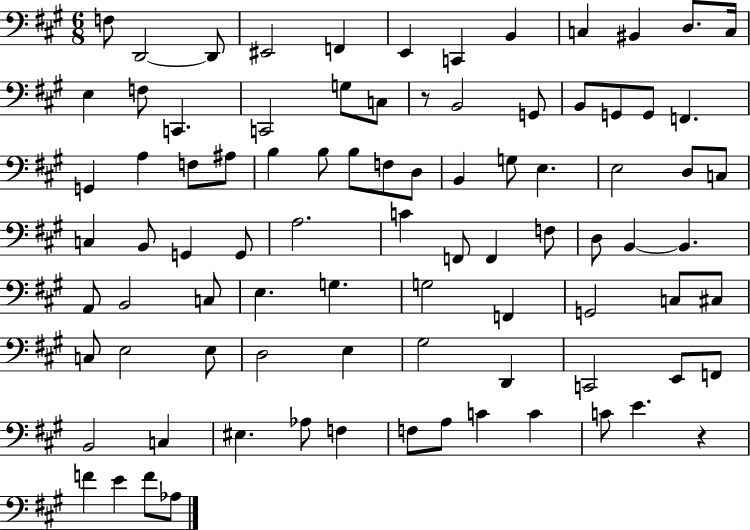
F3/e D2/h D2/e E#2/h F2/q E2/q C2/q B2/q C3/q B#2/q D3/e. C3/s E3/q F3/e C2/q. C2/h G3/e C3/e R/e B2/h G2/e B2/e G2/e G2/e F2/q. G2/q A3/q F3/e A#3/e B3/q B3/e B3/e F3/e D3/e B2/q G3/e E3/q. E3/h D3/e C3/e C3/q B2/e G2/q G2/e A3/h. C4/q F2/e F2/q F3/e D3/e B2/q B2/q. A2/e B2/h C3/e E3/q. G3/q. G3/h F2/q G2/h C3/e C#3/e C3/e E3/h E3/e D3/h E3/q G#3/h D2/q C2/h E2/e F2/e B2/h C3/q E#3/q. Ab3/e F3/q F3/e A3/e C4/q C4/q C4/e E4/q. R/q F4/q E4/q F4/e Ab3/e